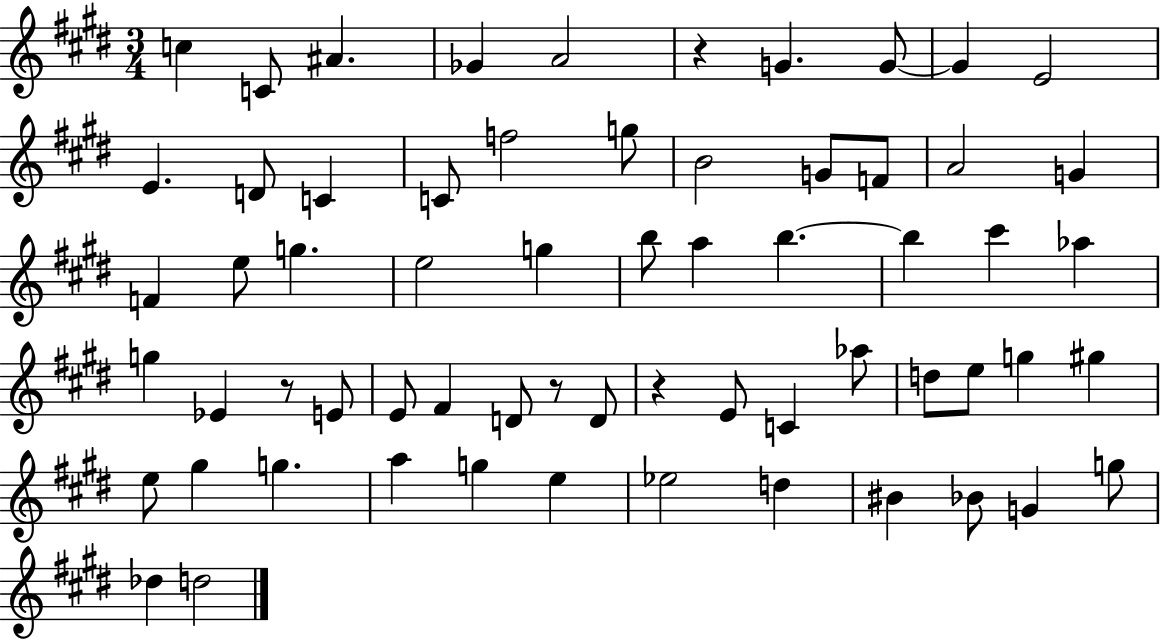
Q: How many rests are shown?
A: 4